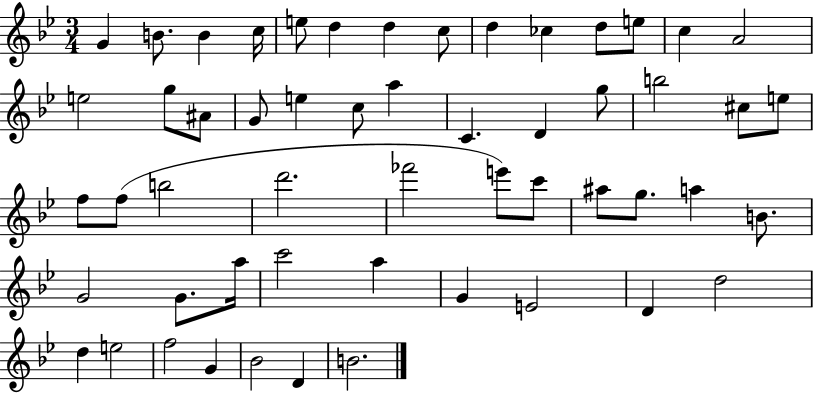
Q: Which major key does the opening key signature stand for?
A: Bb major